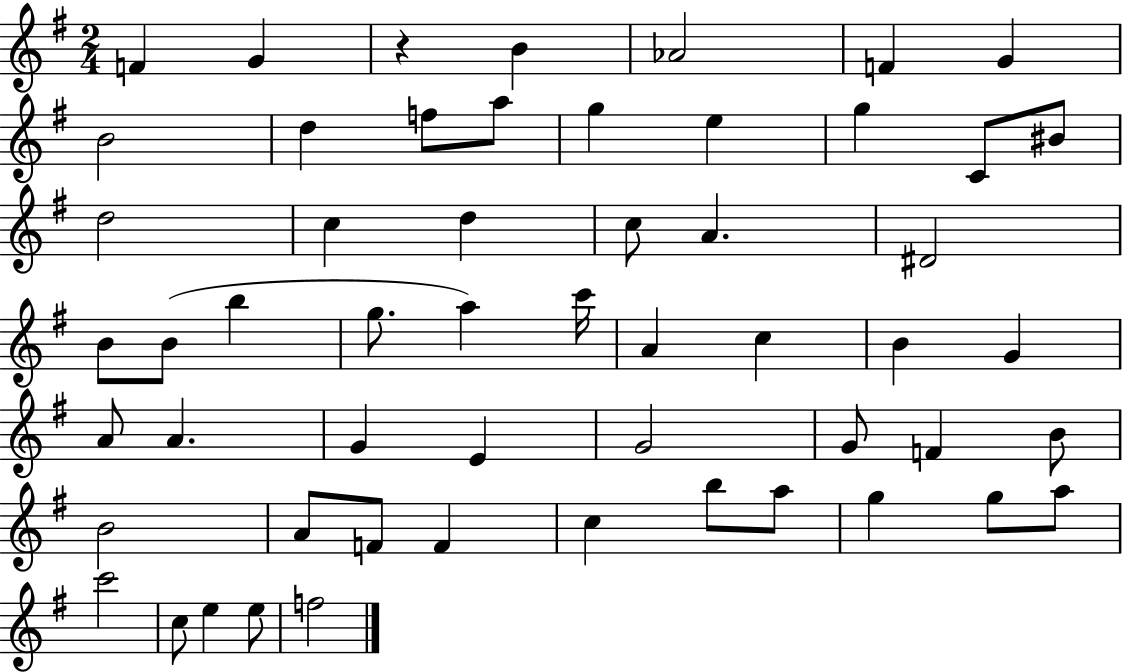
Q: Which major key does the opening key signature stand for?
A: G major